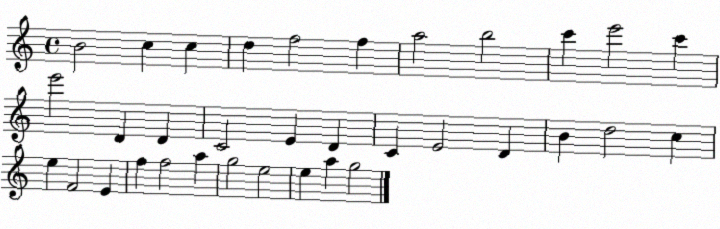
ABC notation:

X:1
T:
M:C
L:1/8
K:C
B4 c2 c2 | d2 f4 f2 | a4 b4 | c'2 e'4 c'2 |
e'4 D2 D2 | C4 E2 D2 | C2 E4 D2 | B2 d4 c2 |
e2 F4 E2 | f2 f4 a2 | g4 e4 | e2 a2 g4 |]